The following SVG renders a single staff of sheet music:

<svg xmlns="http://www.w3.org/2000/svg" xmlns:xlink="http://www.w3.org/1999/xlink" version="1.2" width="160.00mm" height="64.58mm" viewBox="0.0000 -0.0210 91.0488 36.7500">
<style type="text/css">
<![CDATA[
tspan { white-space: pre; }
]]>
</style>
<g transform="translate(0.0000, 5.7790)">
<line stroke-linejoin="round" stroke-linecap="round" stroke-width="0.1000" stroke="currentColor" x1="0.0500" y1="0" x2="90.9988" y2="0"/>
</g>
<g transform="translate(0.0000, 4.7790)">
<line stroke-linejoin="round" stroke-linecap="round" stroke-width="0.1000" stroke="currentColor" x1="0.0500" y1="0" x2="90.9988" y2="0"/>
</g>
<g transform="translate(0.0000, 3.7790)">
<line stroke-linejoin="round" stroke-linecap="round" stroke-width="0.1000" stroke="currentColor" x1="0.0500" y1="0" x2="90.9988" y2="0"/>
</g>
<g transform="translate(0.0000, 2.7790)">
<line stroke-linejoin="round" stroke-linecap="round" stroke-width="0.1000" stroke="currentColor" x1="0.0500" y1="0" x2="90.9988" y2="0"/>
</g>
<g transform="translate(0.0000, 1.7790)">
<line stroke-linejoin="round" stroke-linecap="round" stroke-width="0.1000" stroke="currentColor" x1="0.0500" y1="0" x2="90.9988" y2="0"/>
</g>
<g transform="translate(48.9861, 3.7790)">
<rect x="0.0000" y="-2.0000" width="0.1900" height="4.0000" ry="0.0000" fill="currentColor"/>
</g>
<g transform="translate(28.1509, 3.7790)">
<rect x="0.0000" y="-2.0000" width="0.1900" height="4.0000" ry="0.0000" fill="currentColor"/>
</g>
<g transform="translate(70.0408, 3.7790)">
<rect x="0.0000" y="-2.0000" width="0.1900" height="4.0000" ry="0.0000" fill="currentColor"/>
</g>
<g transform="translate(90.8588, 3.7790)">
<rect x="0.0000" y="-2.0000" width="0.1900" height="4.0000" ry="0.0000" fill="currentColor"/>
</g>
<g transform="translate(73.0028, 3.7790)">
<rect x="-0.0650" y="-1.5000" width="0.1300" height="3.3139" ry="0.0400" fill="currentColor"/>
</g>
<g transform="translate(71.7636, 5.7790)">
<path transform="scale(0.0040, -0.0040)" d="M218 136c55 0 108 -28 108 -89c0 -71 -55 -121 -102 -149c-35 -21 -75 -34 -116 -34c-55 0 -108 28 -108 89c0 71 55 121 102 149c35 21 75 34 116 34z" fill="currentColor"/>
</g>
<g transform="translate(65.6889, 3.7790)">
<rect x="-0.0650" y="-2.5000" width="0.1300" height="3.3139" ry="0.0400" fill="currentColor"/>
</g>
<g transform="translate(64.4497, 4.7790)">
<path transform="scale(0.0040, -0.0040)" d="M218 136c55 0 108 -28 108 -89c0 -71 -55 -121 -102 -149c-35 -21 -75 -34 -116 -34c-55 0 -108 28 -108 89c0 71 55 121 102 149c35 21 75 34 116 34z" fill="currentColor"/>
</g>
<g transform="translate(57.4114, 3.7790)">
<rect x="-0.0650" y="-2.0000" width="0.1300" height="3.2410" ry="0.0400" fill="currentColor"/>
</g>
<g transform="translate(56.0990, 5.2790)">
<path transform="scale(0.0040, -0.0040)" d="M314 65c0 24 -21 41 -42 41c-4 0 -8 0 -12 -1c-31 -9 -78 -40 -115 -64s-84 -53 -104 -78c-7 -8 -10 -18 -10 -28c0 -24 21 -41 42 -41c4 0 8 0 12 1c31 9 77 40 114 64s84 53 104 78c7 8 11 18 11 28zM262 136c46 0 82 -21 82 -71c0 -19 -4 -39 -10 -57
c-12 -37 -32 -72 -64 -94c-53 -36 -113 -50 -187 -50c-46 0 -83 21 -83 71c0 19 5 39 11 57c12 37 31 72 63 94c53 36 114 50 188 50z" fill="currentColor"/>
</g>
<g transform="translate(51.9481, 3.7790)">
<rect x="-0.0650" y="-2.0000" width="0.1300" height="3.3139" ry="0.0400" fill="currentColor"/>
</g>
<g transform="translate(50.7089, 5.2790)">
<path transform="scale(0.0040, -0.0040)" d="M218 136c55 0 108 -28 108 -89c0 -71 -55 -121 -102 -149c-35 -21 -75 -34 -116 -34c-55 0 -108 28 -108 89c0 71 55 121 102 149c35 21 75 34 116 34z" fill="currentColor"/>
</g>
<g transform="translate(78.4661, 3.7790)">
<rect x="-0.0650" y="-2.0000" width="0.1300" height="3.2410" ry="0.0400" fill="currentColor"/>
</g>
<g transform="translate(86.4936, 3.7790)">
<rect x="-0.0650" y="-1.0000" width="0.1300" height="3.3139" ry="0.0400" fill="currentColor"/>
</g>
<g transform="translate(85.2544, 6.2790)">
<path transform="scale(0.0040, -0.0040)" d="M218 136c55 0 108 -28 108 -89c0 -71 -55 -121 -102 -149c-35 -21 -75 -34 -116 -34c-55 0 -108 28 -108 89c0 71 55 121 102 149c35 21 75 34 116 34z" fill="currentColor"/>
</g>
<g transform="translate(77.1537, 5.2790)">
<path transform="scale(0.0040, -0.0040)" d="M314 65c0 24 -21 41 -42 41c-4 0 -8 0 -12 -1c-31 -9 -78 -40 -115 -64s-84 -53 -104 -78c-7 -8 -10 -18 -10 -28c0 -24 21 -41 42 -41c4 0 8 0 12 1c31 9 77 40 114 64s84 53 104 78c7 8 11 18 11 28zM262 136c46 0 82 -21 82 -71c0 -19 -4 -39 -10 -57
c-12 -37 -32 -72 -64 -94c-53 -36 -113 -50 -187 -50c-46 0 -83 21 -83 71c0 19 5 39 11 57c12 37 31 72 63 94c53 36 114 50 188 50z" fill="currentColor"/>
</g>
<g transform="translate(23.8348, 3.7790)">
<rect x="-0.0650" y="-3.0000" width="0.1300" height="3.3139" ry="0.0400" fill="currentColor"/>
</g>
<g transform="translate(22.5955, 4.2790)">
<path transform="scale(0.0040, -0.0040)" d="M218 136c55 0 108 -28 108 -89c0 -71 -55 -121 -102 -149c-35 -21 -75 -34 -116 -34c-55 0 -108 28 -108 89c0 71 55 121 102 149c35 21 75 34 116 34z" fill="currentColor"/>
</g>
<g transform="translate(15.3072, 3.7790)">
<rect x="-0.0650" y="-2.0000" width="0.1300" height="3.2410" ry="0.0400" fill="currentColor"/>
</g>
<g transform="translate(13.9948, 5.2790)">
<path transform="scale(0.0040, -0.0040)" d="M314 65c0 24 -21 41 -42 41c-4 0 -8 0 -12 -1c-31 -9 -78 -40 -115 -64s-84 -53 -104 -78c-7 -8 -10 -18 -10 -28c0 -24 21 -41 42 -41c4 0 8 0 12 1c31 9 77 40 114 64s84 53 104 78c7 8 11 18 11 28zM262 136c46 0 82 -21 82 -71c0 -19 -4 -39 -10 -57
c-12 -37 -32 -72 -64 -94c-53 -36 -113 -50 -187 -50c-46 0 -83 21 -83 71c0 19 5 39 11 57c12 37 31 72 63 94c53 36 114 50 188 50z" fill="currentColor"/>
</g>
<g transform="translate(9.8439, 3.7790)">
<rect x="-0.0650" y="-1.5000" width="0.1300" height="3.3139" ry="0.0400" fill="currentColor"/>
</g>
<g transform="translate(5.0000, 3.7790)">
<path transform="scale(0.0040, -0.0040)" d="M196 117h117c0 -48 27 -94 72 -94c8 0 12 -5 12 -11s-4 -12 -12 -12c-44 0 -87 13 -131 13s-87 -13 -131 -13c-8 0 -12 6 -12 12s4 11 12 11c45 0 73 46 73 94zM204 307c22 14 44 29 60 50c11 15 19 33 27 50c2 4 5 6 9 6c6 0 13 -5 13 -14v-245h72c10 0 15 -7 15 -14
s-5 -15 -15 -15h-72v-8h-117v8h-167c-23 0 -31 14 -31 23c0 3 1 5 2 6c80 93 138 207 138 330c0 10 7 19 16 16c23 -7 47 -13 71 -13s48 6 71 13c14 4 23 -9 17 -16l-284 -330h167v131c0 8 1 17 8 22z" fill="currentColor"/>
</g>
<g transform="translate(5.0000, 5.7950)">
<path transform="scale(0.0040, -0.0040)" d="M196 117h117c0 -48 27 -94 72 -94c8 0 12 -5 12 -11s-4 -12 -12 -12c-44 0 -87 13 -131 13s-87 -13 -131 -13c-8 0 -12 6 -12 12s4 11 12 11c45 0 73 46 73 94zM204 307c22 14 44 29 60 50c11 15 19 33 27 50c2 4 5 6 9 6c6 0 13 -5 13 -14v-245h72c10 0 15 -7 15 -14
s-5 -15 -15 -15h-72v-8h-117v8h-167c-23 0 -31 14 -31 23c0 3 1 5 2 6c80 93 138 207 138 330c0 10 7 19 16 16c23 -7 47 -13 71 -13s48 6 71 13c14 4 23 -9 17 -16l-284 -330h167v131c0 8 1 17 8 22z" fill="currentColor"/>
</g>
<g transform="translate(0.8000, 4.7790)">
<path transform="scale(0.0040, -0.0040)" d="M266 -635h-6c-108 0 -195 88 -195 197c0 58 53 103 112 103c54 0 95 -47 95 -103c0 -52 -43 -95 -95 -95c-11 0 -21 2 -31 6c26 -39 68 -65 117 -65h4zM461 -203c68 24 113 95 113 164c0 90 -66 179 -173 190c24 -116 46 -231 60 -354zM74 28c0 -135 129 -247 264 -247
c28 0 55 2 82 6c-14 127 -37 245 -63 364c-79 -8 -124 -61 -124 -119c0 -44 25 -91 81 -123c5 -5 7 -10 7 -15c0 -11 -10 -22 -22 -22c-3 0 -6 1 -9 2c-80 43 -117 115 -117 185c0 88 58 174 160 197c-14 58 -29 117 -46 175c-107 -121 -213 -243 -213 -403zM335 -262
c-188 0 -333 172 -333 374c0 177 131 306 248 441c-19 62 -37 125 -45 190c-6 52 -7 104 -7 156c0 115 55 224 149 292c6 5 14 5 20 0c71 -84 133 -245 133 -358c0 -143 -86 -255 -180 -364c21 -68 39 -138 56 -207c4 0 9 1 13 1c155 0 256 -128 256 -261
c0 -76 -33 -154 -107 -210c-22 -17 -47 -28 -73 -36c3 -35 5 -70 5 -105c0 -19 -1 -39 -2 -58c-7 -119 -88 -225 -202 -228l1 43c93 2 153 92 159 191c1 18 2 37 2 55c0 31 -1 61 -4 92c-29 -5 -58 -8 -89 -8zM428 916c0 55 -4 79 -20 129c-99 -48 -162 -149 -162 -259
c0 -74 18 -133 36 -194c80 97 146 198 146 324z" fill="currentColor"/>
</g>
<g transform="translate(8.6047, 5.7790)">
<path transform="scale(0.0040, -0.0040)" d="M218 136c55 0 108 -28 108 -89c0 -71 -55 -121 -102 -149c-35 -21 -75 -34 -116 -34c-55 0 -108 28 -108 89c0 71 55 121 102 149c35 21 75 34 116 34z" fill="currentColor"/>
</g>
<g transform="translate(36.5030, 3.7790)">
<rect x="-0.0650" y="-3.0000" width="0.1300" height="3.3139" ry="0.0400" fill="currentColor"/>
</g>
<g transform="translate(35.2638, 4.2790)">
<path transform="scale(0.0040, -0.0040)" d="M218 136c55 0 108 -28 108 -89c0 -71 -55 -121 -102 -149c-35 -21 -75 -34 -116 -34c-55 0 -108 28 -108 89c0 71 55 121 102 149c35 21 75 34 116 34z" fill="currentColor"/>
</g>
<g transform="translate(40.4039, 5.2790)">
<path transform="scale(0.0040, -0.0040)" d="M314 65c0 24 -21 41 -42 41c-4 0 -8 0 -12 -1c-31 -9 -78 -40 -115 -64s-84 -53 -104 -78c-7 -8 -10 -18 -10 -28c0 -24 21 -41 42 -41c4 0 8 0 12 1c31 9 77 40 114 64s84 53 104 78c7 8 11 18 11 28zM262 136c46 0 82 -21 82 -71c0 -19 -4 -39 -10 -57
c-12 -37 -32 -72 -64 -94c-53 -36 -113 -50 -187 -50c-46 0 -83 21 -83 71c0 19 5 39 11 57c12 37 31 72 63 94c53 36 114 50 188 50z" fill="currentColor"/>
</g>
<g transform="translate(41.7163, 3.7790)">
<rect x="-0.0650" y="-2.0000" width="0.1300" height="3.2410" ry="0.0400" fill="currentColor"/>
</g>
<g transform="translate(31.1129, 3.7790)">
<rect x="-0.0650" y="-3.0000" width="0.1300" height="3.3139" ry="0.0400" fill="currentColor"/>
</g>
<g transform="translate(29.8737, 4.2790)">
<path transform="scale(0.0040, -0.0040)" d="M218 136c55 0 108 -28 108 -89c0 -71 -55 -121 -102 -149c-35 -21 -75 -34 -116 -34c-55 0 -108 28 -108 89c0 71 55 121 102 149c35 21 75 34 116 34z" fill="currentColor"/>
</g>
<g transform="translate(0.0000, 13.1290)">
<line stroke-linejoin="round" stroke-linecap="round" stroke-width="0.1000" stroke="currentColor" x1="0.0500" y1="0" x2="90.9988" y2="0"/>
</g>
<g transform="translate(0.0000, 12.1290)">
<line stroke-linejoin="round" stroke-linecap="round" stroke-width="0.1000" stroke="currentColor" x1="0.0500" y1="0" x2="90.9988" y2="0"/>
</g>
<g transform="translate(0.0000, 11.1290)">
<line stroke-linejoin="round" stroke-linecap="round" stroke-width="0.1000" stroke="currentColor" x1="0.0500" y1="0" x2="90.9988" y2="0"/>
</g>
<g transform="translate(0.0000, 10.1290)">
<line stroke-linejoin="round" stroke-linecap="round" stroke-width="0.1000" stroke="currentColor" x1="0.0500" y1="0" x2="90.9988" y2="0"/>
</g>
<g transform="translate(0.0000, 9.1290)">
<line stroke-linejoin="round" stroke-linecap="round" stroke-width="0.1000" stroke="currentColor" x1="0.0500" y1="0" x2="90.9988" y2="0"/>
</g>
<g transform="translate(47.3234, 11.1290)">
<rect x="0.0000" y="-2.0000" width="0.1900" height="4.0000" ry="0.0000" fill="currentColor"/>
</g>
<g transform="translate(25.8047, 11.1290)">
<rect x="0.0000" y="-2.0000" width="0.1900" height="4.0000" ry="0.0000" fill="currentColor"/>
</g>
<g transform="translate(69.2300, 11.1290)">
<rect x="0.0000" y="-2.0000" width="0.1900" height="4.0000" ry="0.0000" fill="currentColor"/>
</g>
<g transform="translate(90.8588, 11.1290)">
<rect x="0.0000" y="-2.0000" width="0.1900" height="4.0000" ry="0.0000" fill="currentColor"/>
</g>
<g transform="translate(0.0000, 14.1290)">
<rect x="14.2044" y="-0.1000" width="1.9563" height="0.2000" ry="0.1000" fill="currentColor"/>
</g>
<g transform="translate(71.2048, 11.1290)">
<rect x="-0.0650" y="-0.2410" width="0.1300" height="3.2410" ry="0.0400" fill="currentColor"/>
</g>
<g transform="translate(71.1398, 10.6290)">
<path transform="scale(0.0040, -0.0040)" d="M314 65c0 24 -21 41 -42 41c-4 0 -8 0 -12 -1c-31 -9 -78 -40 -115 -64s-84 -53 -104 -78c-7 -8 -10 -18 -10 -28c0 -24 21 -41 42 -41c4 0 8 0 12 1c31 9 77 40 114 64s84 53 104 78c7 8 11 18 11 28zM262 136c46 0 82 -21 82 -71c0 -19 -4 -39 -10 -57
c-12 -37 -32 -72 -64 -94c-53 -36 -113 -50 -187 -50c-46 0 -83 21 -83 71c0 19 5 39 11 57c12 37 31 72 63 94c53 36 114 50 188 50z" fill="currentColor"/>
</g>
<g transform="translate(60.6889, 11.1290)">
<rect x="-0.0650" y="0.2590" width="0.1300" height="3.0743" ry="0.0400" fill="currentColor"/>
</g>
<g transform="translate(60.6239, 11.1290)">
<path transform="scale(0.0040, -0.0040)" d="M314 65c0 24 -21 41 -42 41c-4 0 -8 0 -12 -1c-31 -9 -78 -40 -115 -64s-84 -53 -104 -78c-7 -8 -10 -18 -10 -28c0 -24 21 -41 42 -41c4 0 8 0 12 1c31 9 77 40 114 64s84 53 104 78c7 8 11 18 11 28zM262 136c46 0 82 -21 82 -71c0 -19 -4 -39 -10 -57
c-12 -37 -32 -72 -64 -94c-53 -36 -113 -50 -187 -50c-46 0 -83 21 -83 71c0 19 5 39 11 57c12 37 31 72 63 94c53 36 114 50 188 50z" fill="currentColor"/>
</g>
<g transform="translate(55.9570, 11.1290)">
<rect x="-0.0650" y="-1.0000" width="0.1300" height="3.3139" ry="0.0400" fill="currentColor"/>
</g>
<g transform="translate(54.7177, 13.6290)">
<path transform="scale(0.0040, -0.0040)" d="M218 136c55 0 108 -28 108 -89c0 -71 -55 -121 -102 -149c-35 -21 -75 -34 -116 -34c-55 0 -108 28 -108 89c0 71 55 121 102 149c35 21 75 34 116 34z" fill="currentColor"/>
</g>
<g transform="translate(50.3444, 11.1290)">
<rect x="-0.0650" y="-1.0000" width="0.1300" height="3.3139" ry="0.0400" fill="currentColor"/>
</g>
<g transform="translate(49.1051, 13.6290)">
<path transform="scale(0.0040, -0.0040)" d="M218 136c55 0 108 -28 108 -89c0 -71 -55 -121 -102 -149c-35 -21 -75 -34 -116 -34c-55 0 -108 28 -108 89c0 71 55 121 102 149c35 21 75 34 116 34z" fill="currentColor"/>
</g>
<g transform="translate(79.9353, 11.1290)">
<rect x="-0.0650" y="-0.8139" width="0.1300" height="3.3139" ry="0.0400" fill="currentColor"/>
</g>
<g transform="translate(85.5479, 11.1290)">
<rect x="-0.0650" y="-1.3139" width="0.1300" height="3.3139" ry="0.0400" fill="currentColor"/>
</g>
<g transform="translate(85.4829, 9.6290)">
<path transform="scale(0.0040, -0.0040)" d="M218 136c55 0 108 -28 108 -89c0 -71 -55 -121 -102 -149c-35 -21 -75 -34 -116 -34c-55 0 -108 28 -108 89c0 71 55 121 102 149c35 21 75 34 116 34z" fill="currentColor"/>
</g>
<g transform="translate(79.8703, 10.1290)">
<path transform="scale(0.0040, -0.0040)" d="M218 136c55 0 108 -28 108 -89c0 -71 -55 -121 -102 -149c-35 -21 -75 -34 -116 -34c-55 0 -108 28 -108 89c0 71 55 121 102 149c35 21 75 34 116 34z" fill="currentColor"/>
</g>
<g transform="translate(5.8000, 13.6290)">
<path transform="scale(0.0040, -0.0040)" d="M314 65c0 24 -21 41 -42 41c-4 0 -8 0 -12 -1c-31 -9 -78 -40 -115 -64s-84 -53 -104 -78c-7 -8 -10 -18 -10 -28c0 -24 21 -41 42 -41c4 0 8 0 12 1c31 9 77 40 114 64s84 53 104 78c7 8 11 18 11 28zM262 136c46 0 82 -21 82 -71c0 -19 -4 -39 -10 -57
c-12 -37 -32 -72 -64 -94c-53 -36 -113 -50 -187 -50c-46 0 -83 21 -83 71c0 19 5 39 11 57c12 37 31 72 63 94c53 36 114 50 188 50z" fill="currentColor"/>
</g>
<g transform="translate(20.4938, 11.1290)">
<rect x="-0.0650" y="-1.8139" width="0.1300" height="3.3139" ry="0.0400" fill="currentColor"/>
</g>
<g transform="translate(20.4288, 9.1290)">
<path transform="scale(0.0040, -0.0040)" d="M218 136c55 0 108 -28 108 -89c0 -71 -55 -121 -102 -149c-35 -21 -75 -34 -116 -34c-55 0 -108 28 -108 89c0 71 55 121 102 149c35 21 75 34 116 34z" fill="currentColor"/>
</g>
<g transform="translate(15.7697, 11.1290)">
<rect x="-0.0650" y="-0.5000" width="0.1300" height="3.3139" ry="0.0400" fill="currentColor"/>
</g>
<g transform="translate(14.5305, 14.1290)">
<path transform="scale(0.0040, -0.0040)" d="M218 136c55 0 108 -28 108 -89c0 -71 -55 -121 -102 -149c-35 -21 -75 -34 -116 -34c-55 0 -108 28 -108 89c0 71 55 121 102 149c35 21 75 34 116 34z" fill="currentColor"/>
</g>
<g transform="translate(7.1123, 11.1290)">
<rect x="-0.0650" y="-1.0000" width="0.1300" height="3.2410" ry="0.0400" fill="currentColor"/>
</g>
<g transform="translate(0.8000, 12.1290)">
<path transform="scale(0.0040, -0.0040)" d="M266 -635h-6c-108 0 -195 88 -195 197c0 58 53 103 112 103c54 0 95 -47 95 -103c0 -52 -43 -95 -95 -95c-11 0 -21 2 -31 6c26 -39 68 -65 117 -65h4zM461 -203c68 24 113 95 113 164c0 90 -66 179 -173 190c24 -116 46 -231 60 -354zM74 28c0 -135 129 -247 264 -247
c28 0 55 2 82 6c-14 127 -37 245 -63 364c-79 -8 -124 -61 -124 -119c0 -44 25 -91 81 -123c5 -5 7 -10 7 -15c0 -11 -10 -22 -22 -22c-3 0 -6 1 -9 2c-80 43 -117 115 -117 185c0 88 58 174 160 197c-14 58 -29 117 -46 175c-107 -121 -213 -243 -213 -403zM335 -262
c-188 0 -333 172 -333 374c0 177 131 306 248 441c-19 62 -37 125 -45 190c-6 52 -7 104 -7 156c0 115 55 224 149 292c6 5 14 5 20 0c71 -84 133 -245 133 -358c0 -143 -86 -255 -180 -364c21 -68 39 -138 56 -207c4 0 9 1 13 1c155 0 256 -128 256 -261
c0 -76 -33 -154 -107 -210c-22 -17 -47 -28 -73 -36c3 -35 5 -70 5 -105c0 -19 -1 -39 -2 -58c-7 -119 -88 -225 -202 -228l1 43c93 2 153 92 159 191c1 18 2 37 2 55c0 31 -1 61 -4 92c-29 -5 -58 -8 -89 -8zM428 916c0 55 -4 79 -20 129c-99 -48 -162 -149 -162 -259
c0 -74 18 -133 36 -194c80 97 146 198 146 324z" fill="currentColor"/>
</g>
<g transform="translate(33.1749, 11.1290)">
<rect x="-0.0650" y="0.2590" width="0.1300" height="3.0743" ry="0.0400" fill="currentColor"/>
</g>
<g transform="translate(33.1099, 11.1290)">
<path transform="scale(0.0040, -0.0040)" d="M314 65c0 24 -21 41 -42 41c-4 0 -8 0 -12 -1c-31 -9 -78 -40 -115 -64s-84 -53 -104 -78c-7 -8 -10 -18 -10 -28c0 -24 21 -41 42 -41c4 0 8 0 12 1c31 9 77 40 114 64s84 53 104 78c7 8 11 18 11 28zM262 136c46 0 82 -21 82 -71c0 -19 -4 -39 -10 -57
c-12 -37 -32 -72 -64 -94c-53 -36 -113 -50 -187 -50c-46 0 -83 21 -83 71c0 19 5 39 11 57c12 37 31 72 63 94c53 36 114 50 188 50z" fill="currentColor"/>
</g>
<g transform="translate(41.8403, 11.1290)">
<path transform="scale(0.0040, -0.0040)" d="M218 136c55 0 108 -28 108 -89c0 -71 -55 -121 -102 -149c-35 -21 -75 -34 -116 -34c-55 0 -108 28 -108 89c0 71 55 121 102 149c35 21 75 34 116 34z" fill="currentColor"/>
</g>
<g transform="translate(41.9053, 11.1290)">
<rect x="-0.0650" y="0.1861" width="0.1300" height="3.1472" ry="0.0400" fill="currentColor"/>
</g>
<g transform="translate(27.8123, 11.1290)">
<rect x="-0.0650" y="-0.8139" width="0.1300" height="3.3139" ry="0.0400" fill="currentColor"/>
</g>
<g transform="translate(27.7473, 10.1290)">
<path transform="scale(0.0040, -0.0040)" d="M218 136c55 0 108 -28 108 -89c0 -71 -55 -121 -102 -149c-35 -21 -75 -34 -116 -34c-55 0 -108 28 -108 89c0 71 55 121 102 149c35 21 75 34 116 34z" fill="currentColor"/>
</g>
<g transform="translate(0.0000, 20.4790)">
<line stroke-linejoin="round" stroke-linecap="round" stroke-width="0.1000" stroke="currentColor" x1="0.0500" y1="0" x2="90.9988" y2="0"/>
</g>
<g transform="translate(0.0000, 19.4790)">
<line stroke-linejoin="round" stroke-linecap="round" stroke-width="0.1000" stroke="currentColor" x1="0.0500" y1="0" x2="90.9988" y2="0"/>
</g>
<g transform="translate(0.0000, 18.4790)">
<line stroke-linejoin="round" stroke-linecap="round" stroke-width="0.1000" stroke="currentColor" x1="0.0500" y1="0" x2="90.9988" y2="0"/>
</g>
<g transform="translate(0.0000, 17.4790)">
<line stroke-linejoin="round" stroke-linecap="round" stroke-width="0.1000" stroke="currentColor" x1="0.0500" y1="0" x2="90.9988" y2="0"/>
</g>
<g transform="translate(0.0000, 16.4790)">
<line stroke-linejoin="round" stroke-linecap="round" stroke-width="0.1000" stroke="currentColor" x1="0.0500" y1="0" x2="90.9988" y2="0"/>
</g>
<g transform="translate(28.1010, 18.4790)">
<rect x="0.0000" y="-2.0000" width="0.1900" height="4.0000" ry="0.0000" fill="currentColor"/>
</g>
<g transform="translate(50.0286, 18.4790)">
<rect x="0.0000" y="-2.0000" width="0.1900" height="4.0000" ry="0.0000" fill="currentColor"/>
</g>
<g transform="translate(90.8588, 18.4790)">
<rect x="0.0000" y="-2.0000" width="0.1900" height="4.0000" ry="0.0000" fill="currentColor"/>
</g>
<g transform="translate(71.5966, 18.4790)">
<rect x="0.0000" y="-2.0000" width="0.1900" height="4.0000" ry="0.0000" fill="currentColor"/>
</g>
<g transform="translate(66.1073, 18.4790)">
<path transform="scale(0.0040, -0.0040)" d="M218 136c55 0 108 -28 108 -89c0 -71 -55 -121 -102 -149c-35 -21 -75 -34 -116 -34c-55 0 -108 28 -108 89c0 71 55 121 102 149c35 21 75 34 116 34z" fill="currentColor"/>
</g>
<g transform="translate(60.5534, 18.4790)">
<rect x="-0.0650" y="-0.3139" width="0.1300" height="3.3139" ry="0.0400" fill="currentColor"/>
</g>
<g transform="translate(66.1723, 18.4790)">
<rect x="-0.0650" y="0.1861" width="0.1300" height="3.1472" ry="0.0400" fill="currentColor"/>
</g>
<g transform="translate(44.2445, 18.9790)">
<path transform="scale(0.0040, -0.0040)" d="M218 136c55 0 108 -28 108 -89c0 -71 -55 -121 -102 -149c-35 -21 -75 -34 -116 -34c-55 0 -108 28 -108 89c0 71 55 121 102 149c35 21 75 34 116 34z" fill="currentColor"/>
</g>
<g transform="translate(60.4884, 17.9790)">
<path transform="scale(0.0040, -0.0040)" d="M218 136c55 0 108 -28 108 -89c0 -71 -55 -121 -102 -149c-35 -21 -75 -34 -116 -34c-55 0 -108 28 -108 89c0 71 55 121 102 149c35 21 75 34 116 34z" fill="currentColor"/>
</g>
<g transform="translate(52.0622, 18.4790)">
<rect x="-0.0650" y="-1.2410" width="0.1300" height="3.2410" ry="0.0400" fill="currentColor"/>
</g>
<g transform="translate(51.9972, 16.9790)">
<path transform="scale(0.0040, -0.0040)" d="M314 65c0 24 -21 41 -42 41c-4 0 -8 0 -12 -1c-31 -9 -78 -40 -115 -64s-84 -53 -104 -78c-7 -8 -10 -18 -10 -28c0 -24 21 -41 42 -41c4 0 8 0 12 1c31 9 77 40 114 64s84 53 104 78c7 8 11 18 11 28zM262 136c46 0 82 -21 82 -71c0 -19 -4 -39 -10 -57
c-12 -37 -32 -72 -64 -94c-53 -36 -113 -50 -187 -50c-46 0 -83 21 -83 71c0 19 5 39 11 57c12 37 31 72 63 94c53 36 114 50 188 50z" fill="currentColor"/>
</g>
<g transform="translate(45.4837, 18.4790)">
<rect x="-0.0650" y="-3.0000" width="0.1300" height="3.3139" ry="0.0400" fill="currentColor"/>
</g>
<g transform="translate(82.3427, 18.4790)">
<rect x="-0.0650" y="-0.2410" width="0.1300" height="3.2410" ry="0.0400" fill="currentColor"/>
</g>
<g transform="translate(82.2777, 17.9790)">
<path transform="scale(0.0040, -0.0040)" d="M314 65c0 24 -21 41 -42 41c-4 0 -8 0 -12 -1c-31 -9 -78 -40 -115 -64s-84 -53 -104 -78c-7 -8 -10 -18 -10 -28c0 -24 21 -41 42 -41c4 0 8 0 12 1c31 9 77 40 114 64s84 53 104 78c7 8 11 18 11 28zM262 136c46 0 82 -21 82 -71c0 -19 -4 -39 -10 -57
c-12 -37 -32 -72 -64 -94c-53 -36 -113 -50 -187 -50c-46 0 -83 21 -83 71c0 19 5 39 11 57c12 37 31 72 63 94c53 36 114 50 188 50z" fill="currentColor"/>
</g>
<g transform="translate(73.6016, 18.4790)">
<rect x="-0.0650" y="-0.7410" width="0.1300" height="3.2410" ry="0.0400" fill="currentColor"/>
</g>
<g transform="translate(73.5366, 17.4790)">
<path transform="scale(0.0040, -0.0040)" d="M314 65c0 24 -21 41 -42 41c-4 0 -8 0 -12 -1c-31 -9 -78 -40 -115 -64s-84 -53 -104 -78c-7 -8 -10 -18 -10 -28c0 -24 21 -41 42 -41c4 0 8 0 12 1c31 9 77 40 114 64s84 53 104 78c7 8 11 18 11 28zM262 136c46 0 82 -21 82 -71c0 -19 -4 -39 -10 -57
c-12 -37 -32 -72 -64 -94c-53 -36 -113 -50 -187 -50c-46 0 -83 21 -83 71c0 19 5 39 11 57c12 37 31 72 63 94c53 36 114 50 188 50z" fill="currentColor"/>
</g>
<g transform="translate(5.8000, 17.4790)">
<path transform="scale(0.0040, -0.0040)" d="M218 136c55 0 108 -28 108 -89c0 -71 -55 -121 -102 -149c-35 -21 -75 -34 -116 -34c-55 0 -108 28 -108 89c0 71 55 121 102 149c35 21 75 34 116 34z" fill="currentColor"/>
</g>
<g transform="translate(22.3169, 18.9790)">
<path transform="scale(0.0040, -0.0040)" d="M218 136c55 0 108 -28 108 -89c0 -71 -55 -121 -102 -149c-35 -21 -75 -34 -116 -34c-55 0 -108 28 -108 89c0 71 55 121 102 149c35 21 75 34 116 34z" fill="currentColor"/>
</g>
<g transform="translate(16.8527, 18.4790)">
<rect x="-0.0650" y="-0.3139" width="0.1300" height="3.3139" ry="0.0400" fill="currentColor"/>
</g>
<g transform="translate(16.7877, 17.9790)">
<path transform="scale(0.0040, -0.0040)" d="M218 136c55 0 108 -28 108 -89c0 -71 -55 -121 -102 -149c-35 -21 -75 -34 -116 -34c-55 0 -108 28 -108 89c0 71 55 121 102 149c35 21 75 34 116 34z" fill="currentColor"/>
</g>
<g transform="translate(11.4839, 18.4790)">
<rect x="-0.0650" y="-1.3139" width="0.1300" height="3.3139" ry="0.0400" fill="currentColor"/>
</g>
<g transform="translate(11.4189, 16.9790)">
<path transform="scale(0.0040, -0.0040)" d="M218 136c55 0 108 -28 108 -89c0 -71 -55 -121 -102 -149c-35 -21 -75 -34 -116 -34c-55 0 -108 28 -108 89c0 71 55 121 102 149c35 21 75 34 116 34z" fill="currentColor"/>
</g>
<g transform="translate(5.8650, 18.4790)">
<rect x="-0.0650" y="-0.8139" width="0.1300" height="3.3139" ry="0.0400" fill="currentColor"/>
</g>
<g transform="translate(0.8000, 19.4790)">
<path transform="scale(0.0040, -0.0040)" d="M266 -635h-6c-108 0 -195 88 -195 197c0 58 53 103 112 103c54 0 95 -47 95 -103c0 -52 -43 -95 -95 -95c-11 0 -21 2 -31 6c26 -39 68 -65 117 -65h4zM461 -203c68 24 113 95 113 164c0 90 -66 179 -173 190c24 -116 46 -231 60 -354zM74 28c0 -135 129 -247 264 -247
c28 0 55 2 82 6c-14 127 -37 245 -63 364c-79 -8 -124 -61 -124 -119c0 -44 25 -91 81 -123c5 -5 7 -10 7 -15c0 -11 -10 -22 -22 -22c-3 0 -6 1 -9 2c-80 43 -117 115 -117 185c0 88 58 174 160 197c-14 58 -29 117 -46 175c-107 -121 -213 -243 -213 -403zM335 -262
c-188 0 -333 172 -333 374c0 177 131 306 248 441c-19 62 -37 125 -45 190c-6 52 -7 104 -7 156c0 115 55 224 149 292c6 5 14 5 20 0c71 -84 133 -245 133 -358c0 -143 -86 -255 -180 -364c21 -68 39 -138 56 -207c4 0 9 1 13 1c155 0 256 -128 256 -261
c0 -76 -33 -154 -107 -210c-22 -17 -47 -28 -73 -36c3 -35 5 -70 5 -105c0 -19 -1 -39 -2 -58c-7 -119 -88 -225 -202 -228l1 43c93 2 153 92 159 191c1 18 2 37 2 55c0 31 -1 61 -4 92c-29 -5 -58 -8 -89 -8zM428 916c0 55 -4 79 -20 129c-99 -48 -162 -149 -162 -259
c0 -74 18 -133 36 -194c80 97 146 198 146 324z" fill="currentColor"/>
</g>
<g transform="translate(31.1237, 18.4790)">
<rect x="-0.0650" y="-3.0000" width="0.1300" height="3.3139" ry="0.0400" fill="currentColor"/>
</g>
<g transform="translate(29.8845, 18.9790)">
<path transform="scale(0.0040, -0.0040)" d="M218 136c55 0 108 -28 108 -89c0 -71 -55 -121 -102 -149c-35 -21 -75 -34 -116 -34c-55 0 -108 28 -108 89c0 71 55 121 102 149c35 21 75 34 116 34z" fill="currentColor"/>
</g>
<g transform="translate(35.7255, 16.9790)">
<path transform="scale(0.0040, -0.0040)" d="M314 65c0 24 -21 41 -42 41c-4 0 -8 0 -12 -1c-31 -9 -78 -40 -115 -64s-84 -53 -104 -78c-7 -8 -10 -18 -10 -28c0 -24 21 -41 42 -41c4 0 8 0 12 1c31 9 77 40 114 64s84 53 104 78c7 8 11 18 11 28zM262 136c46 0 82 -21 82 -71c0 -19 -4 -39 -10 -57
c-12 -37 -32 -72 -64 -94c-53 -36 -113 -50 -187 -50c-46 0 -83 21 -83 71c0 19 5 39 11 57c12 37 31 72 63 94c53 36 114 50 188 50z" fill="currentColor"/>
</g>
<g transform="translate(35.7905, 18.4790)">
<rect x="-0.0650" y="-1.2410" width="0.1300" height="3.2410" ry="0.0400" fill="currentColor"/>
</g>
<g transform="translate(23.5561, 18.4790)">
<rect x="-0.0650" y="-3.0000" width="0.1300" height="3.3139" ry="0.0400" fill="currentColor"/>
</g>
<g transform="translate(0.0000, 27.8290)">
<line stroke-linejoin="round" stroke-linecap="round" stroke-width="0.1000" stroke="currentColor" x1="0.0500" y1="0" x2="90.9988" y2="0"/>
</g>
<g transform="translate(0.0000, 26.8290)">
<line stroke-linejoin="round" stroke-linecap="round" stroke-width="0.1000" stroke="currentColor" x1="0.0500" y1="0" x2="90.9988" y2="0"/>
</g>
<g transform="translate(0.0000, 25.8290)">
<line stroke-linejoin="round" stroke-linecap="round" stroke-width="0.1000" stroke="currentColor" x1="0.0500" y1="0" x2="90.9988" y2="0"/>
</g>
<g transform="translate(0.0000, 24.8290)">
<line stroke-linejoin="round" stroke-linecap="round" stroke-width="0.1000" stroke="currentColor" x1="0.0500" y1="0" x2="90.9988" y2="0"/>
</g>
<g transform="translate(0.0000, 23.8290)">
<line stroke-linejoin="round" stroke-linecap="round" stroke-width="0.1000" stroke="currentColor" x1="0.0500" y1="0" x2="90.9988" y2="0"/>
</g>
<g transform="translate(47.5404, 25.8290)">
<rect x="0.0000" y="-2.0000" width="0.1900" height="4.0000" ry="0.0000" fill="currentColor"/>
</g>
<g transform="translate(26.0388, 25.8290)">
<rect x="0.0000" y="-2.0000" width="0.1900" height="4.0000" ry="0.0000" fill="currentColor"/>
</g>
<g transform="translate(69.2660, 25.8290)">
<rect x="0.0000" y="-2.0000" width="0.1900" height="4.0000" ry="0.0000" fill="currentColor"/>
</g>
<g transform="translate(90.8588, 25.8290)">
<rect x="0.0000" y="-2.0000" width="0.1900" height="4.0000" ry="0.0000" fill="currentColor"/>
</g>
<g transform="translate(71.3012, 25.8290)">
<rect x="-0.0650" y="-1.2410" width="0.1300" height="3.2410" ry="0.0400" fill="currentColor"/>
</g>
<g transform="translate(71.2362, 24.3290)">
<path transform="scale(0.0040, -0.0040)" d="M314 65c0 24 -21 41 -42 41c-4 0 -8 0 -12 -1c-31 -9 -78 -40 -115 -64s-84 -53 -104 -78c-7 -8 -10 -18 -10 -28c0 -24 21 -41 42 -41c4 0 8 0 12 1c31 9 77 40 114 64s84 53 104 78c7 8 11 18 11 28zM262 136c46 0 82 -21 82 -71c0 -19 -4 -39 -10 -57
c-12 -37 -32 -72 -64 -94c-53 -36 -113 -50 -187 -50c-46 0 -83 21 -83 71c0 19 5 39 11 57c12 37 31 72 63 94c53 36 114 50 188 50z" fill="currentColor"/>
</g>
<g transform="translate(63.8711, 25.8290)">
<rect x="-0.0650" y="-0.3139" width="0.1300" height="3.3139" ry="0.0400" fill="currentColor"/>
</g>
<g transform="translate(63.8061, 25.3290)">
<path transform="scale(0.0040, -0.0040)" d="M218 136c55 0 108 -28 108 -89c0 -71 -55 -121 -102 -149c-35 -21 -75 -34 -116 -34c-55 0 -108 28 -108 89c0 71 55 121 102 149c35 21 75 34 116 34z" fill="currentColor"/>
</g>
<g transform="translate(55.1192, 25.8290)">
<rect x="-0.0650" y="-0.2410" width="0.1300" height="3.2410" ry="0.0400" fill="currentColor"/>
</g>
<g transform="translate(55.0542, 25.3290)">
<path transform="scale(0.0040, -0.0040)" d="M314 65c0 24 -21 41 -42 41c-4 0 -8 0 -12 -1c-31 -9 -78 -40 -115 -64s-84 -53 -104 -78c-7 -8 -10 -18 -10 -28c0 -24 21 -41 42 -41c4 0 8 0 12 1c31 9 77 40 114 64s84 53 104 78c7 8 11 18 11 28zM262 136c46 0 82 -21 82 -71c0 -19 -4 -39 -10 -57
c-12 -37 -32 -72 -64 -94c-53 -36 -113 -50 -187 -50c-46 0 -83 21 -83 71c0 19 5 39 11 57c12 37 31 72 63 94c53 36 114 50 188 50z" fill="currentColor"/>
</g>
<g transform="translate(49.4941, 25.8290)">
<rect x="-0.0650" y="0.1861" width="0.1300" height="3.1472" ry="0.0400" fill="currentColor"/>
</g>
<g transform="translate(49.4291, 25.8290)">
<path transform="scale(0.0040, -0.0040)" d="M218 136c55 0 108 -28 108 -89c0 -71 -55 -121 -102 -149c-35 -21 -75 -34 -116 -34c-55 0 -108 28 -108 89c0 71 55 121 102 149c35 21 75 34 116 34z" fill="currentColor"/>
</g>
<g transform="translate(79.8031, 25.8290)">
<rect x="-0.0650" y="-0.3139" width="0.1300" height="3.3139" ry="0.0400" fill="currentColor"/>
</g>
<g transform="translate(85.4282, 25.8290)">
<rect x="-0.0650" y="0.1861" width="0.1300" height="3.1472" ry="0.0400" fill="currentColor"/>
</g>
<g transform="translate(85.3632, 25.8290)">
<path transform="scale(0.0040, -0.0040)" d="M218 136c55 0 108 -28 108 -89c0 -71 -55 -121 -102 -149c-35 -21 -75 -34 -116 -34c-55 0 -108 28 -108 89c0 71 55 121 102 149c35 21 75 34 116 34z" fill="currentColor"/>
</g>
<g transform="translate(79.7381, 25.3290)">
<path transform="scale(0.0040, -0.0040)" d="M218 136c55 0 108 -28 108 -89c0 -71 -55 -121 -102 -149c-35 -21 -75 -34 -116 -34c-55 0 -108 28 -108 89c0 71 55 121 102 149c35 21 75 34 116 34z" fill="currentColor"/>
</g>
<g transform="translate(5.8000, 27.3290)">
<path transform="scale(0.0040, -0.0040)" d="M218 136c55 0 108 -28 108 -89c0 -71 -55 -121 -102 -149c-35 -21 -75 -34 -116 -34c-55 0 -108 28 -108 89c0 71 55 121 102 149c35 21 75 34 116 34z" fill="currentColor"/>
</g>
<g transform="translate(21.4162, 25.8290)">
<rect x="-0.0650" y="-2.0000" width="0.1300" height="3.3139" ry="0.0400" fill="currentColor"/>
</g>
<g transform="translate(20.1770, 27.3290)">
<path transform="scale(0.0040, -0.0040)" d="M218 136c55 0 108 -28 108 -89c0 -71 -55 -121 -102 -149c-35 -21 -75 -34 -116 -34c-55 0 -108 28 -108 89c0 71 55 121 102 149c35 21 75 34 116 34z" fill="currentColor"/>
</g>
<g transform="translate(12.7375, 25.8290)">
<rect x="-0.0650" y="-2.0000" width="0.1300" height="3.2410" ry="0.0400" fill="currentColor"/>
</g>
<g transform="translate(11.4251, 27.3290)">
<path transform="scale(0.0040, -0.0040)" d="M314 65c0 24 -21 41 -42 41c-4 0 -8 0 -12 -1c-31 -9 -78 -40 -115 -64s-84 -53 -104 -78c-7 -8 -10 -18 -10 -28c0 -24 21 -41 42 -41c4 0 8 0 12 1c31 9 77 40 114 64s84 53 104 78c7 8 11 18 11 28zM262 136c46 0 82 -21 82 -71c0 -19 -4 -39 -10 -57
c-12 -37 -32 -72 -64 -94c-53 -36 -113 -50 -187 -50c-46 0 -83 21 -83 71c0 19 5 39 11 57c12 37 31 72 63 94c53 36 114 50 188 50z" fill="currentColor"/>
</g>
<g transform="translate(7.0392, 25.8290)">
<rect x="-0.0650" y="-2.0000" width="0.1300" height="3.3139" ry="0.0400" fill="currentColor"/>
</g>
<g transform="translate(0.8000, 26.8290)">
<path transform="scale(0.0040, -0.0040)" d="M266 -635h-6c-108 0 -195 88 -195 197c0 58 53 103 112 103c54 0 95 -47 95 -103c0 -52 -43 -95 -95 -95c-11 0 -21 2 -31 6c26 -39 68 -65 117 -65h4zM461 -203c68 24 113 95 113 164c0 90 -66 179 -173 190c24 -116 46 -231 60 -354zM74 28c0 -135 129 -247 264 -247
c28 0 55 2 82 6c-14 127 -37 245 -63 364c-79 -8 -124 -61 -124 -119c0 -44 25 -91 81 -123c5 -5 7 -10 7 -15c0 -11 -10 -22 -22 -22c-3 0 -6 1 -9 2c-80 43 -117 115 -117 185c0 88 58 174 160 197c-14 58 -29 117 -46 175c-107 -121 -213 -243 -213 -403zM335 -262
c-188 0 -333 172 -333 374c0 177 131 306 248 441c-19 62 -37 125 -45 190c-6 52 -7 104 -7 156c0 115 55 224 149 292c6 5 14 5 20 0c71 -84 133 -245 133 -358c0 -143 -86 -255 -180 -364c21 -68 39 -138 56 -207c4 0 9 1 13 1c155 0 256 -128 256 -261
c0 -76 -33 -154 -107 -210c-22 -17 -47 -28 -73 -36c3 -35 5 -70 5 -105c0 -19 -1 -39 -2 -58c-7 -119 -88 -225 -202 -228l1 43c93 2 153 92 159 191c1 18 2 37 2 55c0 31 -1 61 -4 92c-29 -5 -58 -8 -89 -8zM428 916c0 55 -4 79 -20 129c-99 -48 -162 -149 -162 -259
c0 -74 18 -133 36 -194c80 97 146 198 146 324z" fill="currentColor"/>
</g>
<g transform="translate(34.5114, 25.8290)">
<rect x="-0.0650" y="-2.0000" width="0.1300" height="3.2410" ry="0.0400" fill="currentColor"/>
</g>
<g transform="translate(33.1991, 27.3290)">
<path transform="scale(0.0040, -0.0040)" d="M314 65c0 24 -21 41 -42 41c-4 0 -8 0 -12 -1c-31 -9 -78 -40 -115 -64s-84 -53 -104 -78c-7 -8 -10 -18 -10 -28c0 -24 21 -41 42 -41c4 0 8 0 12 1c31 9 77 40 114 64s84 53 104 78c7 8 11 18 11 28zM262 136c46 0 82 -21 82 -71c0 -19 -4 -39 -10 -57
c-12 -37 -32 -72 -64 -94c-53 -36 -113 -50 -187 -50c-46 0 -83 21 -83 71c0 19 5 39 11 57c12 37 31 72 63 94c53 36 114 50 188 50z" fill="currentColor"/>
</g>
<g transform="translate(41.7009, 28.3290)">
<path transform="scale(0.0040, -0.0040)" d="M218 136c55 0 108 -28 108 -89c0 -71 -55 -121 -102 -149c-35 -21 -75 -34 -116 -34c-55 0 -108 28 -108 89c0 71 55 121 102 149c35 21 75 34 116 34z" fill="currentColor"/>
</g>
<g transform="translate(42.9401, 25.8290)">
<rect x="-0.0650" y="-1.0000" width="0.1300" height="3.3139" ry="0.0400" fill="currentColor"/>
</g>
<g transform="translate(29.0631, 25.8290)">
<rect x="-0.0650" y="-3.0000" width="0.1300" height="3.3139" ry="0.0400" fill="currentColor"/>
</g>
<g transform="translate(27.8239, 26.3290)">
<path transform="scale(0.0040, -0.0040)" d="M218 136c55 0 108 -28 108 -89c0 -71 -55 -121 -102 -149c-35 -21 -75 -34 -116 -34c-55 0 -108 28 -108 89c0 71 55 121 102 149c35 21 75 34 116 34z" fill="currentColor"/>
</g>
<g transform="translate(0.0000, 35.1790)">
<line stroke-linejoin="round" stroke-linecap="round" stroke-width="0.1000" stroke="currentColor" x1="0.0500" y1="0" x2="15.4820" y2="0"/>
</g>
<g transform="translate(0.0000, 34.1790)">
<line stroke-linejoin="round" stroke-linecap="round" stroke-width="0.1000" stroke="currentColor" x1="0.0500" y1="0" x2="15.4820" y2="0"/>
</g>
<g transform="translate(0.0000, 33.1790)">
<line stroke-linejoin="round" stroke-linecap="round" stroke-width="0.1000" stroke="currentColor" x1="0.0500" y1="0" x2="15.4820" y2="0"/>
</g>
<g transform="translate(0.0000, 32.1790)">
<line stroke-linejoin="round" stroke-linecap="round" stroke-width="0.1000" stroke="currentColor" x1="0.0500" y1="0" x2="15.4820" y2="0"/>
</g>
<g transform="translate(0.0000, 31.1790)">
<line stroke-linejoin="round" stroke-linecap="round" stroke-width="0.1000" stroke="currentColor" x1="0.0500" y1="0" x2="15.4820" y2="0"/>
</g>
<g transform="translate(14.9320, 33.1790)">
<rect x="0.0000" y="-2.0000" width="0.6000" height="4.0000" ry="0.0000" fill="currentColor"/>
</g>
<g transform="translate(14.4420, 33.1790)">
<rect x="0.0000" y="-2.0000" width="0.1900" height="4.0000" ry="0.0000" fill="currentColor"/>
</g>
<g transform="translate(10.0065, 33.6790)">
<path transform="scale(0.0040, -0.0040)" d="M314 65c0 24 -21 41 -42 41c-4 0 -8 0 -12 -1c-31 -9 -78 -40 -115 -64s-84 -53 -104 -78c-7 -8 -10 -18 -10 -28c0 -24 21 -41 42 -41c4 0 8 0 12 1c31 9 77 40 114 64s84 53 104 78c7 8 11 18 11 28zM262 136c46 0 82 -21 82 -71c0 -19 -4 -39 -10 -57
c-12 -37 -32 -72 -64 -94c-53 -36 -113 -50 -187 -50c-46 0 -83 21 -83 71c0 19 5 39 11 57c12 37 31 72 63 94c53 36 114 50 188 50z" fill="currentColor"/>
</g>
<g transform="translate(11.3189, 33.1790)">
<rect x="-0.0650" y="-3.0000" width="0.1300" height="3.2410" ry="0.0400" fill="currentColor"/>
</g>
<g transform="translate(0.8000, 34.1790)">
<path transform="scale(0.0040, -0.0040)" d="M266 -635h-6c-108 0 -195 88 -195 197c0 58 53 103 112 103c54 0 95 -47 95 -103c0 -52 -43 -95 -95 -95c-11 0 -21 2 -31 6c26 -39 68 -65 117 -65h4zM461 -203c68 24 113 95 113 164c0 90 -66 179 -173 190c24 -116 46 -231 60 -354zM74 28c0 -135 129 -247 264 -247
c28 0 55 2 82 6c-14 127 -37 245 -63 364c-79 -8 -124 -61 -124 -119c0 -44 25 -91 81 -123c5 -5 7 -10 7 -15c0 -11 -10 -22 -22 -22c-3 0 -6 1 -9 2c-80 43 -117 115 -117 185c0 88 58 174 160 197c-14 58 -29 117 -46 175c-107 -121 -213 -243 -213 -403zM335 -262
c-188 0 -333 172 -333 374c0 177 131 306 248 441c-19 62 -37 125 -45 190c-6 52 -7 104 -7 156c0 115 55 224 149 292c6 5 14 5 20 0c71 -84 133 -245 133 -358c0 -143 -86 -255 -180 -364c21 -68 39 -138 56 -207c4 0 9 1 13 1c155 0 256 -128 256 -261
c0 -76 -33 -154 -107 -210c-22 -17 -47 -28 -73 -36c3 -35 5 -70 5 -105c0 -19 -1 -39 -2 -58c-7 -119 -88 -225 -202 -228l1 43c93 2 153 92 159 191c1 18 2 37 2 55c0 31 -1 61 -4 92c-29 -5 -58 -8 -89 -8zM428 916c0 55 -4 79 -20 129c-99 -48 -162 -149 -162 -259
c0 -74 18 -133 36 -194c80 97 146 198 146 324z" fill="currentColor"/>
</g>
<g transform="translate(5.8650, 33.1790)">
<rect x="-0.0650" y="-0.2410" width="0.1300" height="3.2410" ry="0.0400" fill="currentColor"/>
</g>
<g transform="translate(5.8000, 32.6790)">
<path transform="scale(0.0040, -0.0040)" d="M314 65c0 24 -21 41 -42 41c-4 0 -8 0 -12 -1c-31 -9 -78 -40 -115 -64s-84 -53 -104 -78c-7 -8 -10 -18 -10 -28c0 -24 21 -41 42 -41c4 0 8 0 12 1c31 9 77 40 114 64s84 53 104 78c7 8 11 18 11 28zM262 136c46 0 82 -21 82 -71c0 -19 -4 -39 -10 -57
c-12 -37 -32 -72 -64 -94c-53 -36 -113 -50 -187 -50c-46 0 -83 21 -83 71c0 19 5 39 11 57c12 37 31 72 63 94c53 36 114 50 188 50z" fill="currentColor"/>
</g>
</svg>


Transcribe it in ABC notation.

X:1
T:
M:4/4
L:1/8
K:C
E2 F4 A2 | A2 A2 F4 | F2 F4 G2 | E2 F4 D2 |
D4 C2 f2 | d2 B4 B2 | D2 D2 B4 | c4 d2 e2 |
d2 e2 c2 A2 | A2 e4 A2 | e4 c2 B2 | d4 c4 |
F2 F4 F2 | A2 F4 D2 | B2 c4 c2 | e4 c2 B2 |
c4 A4 |]